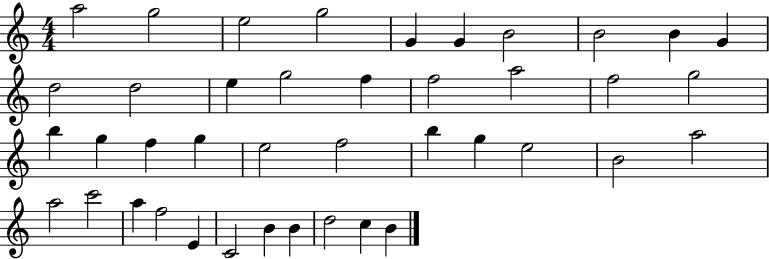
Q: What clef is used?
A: treble